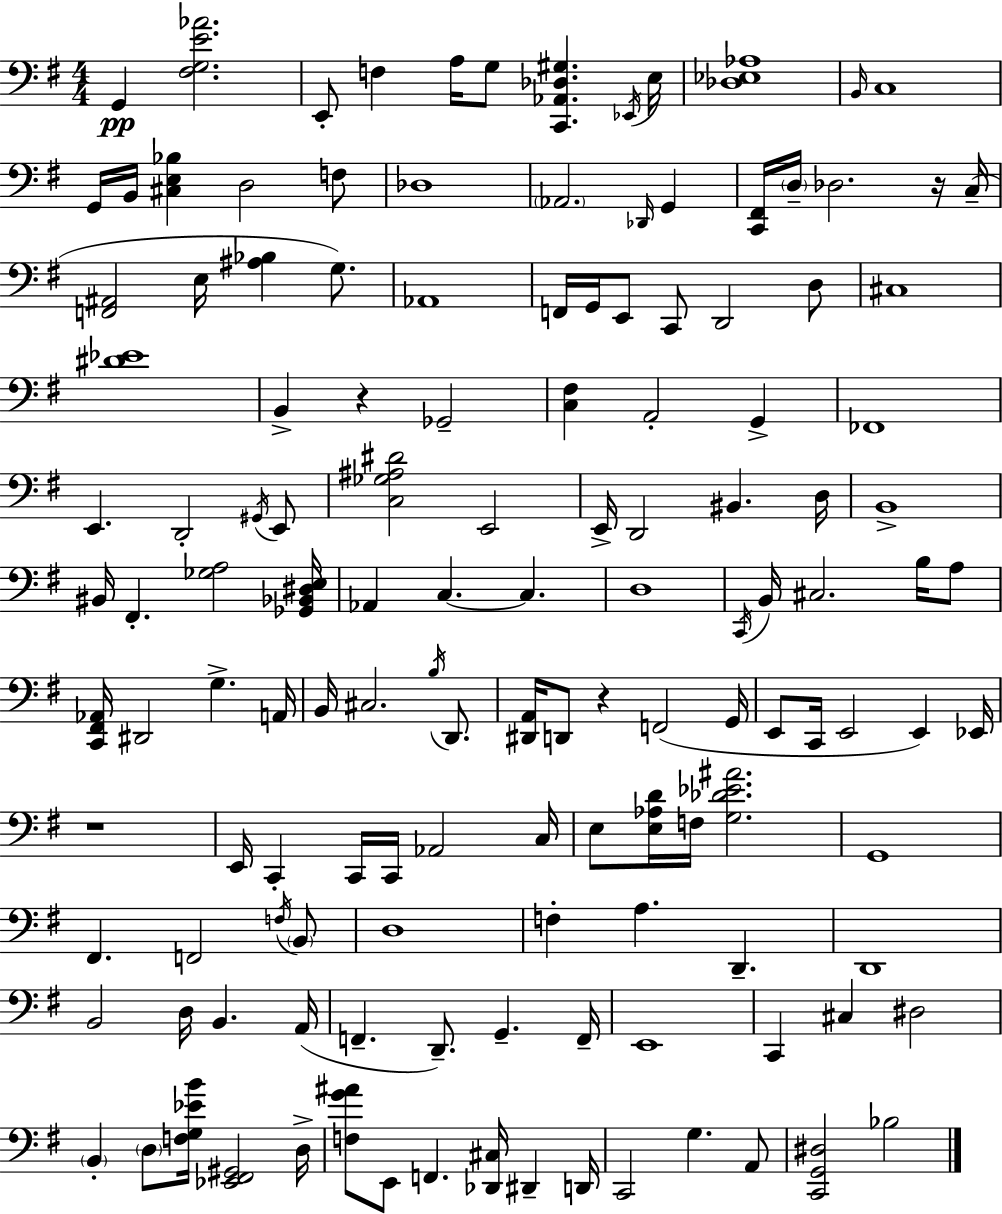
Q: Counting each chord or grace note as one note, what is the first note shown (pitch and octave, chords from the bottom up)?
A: G2